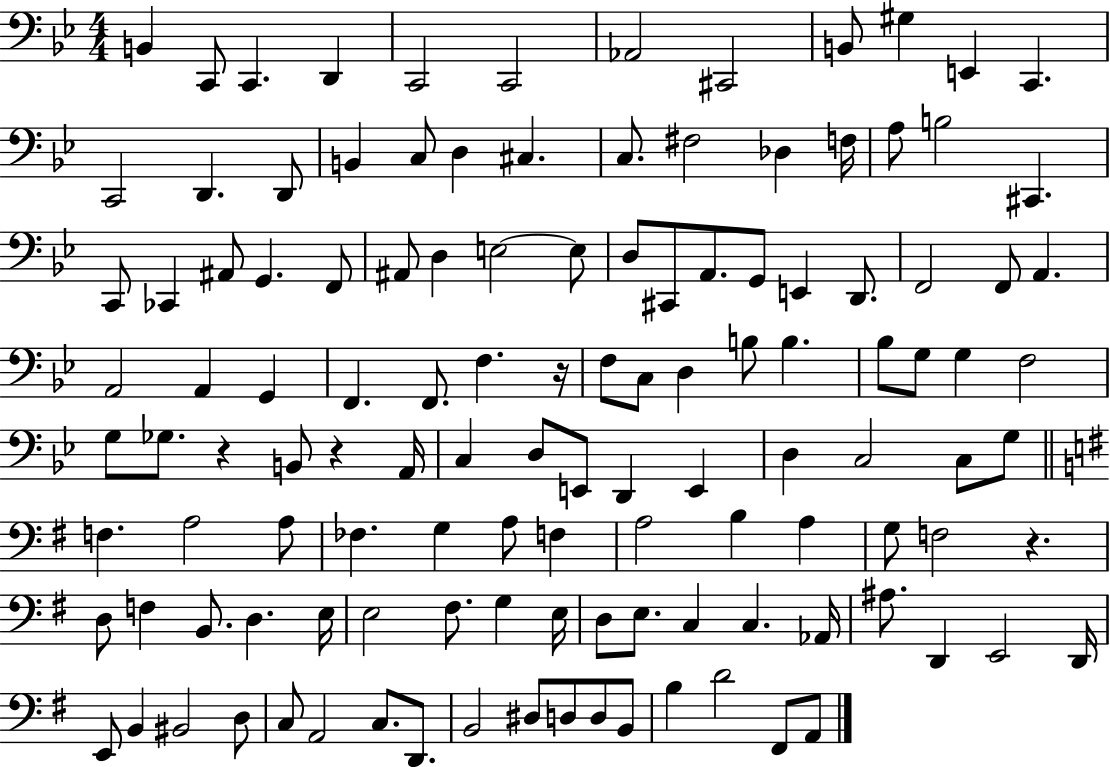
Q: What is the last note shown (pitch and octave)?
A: A2